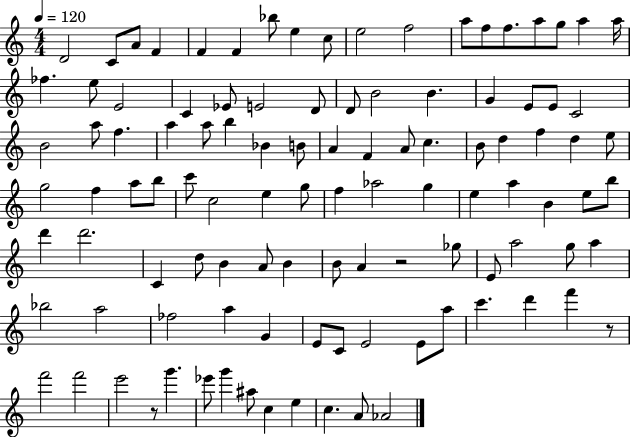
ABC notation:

X:1
T:
M:4/4
L:1/8
Q:1/4=120
K:C
D4 C A F2 | F2 F2 _b e2 c | e4 f4 | a f f3/2 a g a2 a/2 |
_f3 e E4 | C2 _E =E4 D | D B4 B3 | G2 E E C4 |
B4 a f3 | a2 a b2 _B2 =B | A2 F2 A c3 | B d2 f2 d2 e |
g4 f2 a b | c' c4 e2 g | f2 _a4 g2 | e2 a2 B2 e b |
d'2 d'6 | C2 d B2 A B2 | B A2 z4 _g | E a4 g a2 |
_b4 a4 | _f4 a2 G2 | E C E4 E a | c'3 d'2 f'2 z |
f'4 f'4 | e'4 z g'3 | _e' g'2 ^a c2 =e2 | c3 A _A4 |]